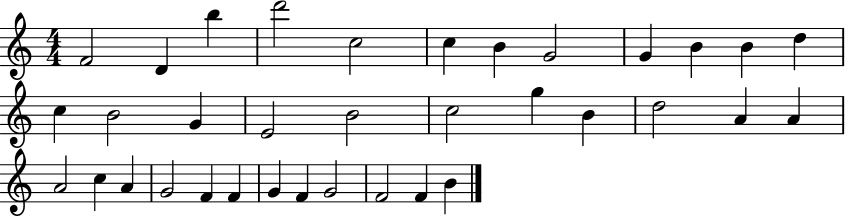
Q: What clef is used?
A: treble